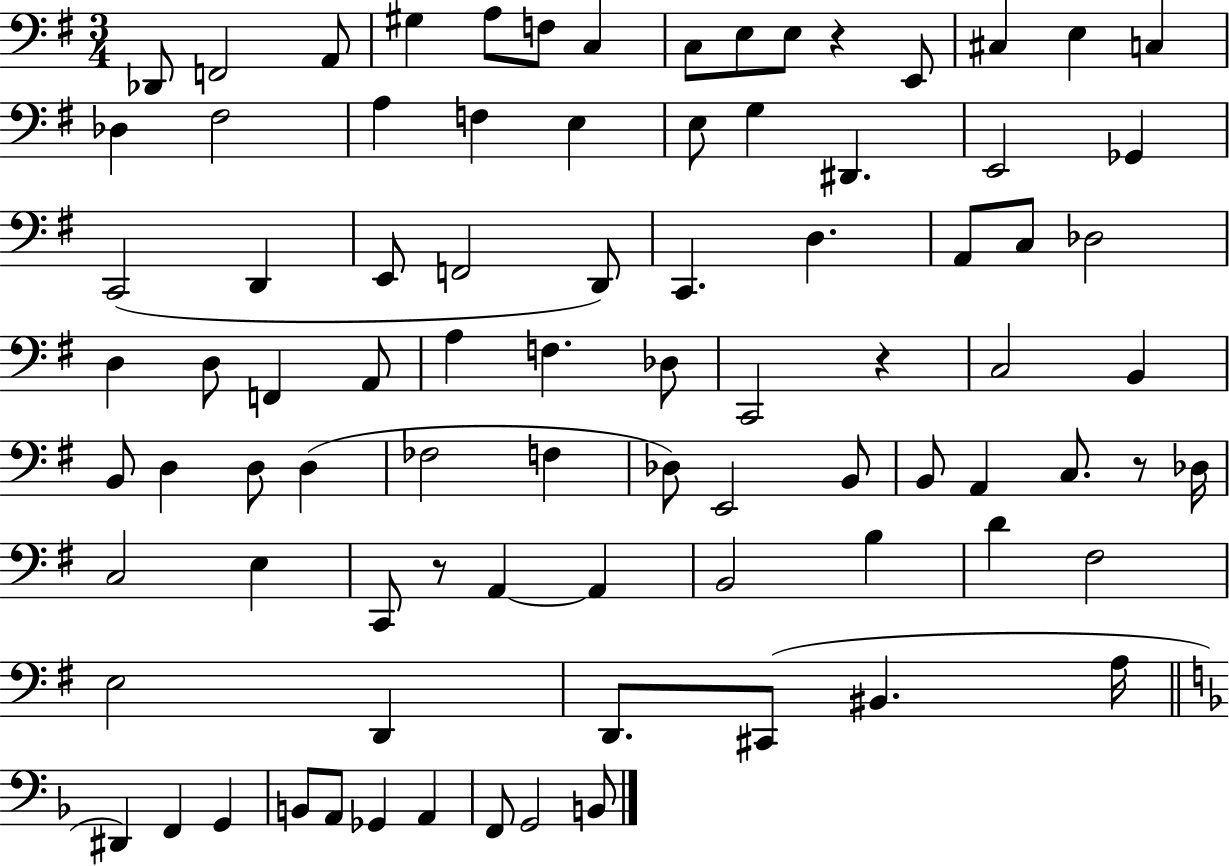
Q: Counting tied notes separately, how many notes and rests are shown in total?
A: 86